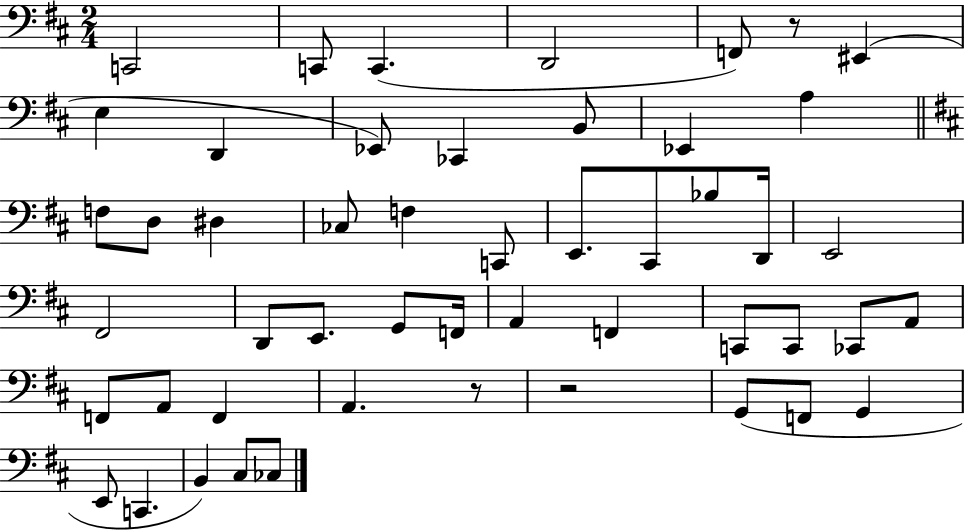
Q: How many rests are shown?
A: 3